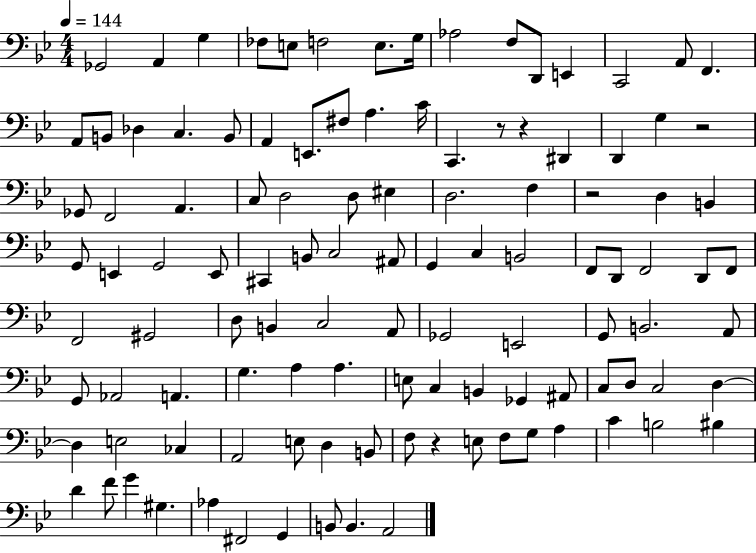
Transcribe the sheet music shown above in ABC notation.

X:1
T:
M:4/4
L:1/8
Q:1/4=144
K:Bb clef=bass
_G,,4 A,,2 =G,2 | _F, =E, =F,4 =E,3/2 G,/2 | _A,4 F, D,, =E,,2 | C,,4 A,, F,,3 |
A,, =B,, _D,2 C,3 =B,, | A,,2 =E,,3/2 ^F, A,3 C/2 | C,,3 z z2 ^D,,2 | D,,2 G,2 z4 |
_G,, F,,4 A,,3 | C, D,4 D, ^E,2 | D,6 F,2 | z4 D,2 =B,,2 |
G,, =E,,2 G,,4 =E,, | ^C,,2 =B,, =C,4 ^A,, | G,,2 C,2 =B,,4 | F,, D,, F,,4 D,, F,, |
F,,4 ^G,,4 | D, =B,,2 C,4 A,, | _G,,4 =E,,4 | G,, =B,,6 A,, |
G,, _A,,4 =A,,3 | G,3 A,2 A,3 | =E, C,2 =B,,2 _G,,2 ^A,, | C, D, C,4 D,2- |
D,2 =E,4 _C,2 | A,,4 =E, D,2 =B,, | F, z2 =E, F, G, A,2 | C2 =B,4 ^B,2 |
D2 F G2 ^G,3 | _A,2 ^F,,4 G,,2 | =B,, =B,,3 A,,4 |]